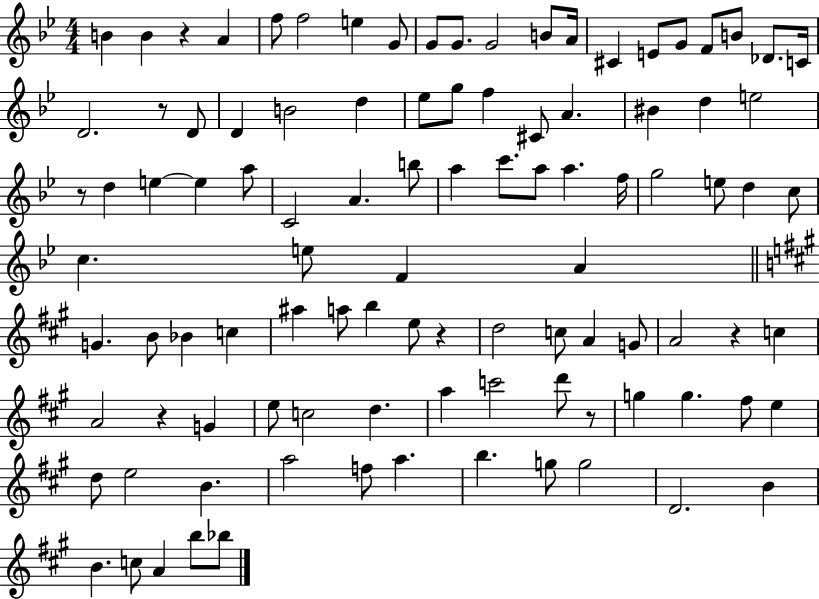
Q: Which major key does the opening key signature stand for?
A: Bb major